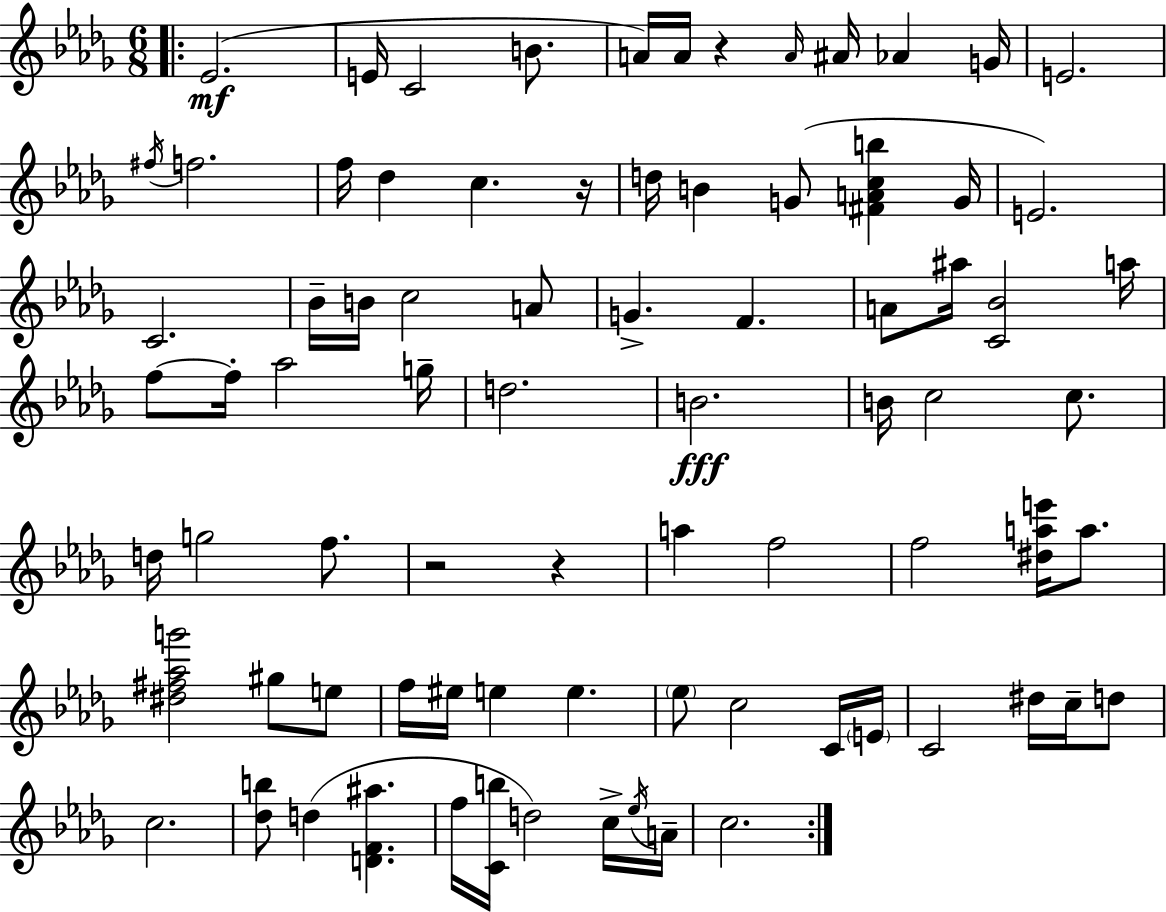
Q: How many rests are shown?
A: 4